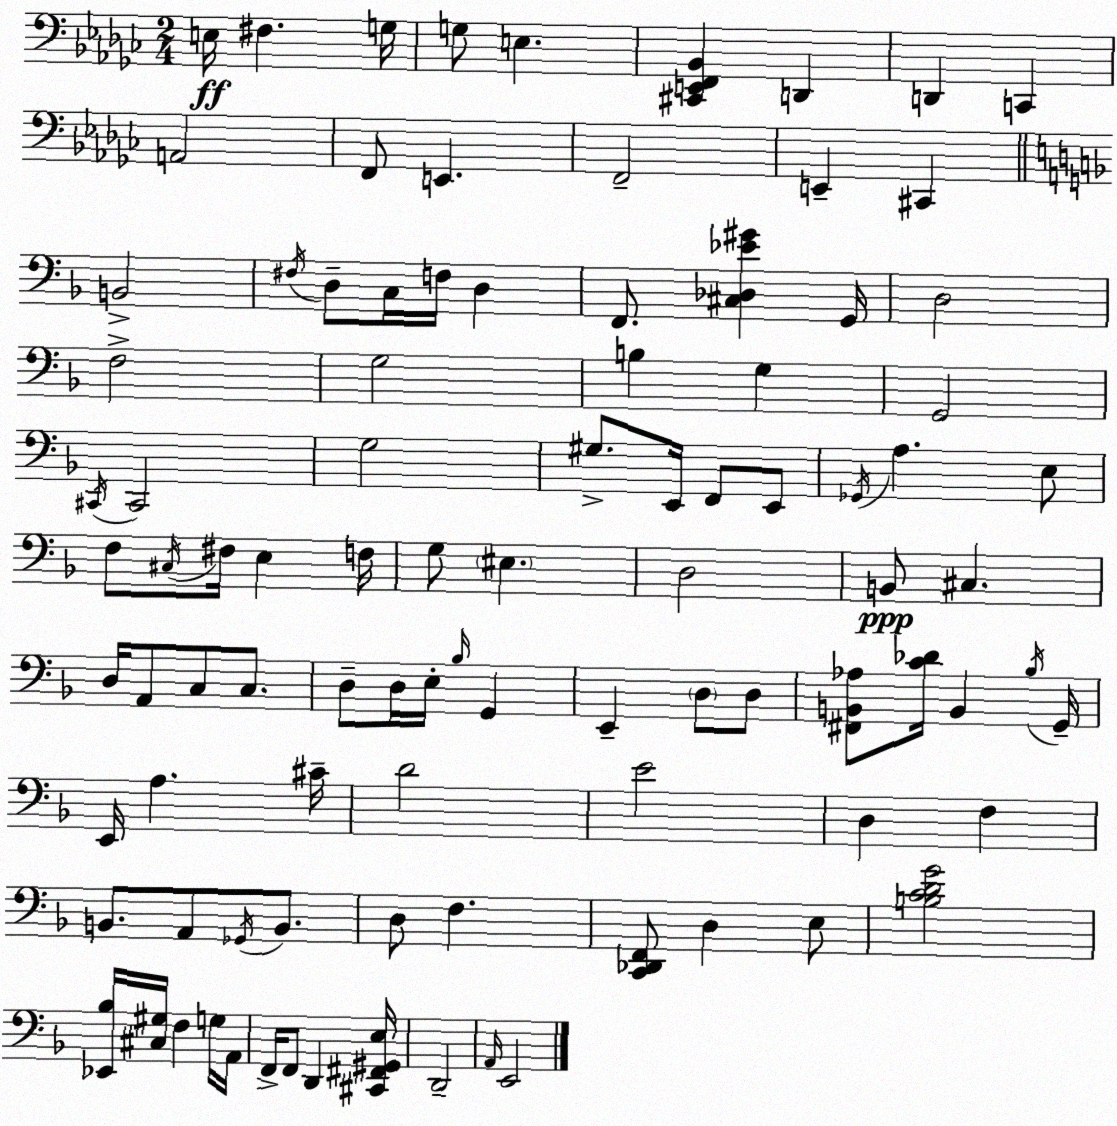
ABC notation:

X:1
T:
M:2/4
L:1/8
K:Ebm clef=bass
!ff!=E,/2 ^F,3 =G,/2 | =G, =E,3 | [^C,,=E,,F,,B,,]2 =D,,2 | =D,,2 =C,,2 |
=A,,4 | F,, =E,,3 | !tenuto!F,,4 | !tenuto!=E,,2 ^C,,2 ||
K:F clef=bass
!accent!=B,,4 | {/^F,/2} !tenuto!D, C,/2 =F,/2 D,2 | F,,3/2 [^C,_D,_E^G]2 =G,,/2 | D,4 |
!accent!F,4 | G,4 | =B,2 G,2 | G,,4 |
{/^C,,/2} ^C,,4 | G,4 | !accent!^G,3/2 E,,/2 F,, E,, | {/_G,,/2} A,3 E, |
F, {/^C,/2} ^F,/2 E,2 =F,/2 | G, ^E,3 | D,4 | !ppp!=B,, ^C,3 |
D,/2 A,, C, C,3/2 | !tenuto!D, D,/2 .E,/2 {B,/2} G,,2 | !tenuto!E,,2 D, D, | [^F,,=B,,_A,] [C_D]/2 =B,,2 {/_B,/2} !tenuto!G,,/2 |
E,,/2 A,3 !tenuto!^C/2 | D4 | E4 | D,2 F,2 |
=B,,3/2 A,, {/_G,,/2} =B,,3/2 | D, F,3 | [C,,_D,,F,,] =D,2 E, | [=B,CDG]4 |
[_E,,B,]/2 [^C,^G,]/2 F,2 =G,/2 A,,/2 | !accent!F,,/2 F,, D,,2 [^C,,^F,,^G,,E,]/2 | !tenuto!D,,4 | {A,,/2} E,,4 |]